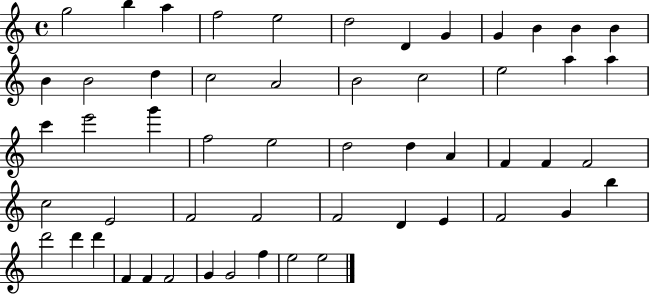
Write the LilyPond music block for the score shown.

{
  \clef treble
  \time 4/4
  \defaultTimeSignature
  \key c \major
  g''2 b''4 a''4 | f''2 e''2 | d''2 d'4 g'4 | g'4 b'4 b'4 b'4 | \break b'4 b'2 d''4 | c''2 a'2 | b'2 c''2 | e''2 a''4 a''4 | \break c'''4 e'''2 g'''4 | f''2 e''2 | d''2 d''4 a'4 | f'4 f'4 f'2 | \break c''2 e'2 | f'2 f'2 | f'2 d'4 e'4 | f'2 g'4 b''4 | \break d'''2 d'''4 d'''4 | f'4 f'4 f'2 | g'4 g'2 f''4 | e''2 e''2 | \break \bar "|."
}